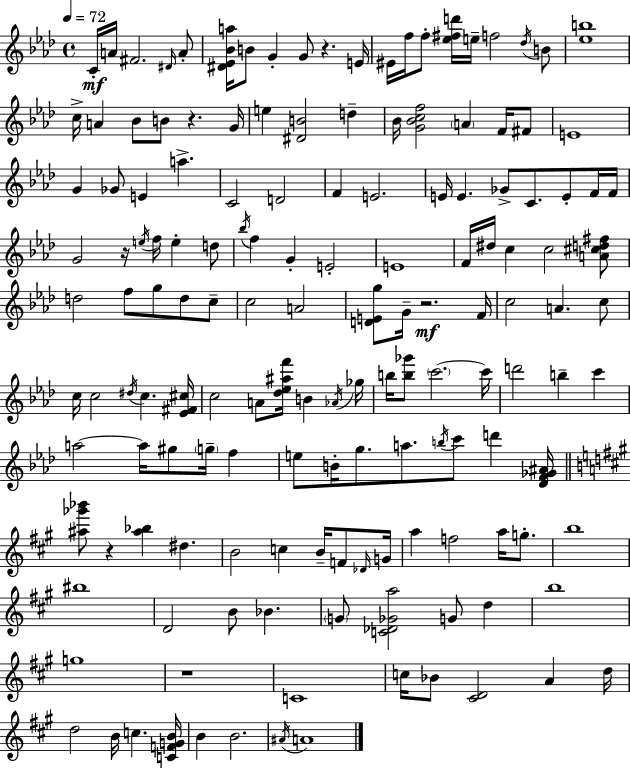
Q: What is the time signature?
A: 4/4